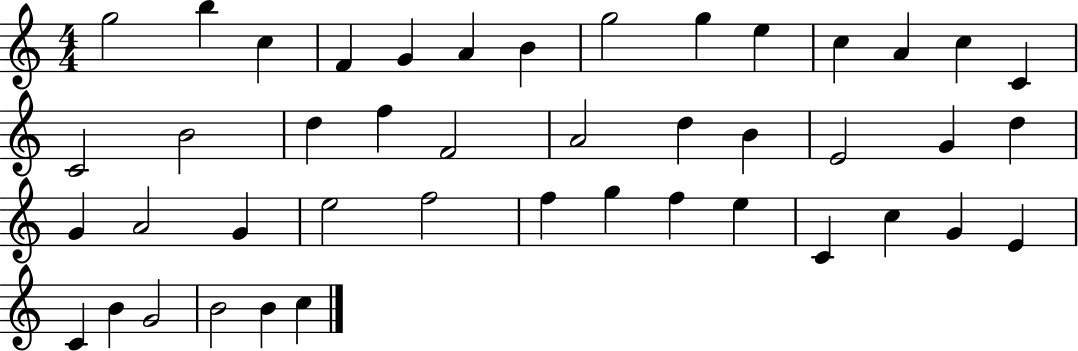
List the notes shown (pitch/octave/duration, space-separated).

G5/h B5/q C5/q F4/q G4/q A4/q B4/q G5/h G5/q E5/q C5/q A4/q C5/q C4/q C4/h B4/h D5/q F5/q F4/h A4/h D5/q B4/q E4/h G4/q D5/q G4/q A4/h G4/q E5/h F5/h F5/q G5/q F5/q E5/q C4/q C5/q G4/q E4/q C4/q B4/q G4/h B4/h B4/q C5/q